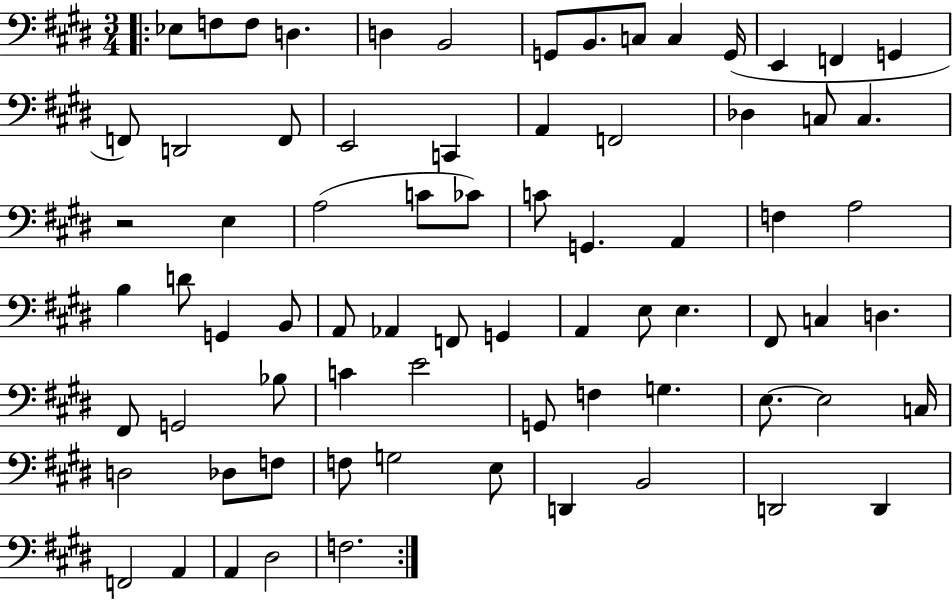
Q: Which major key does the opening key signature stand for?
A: E major